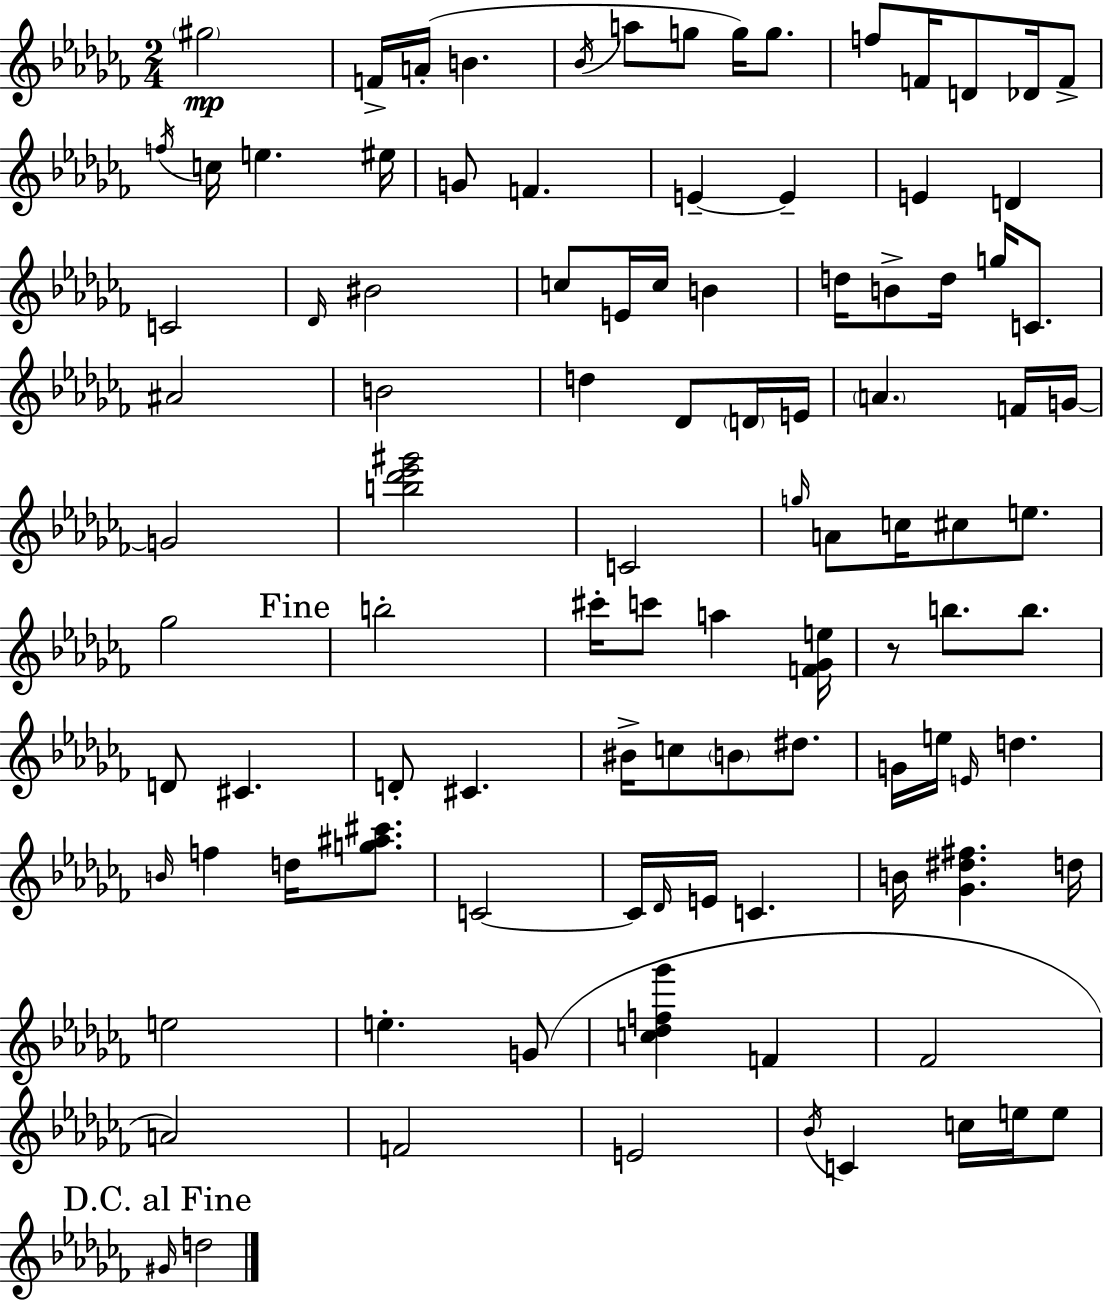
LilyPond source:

{
  \clef treble
  \numericTimeSignature
  \time 2/4
  \key aes \minor
  \parenthesize gis''2\mp | f'16-> a'16-.( b'4. | \acciaccatura { bes'16 } a''8 g''8 g''16) g''8. | f''8 f'16 d'8 des'16 f'8-> | \break \acciaccatura { f''16 } c''16 e''4. eis''16 | g'8 f'4. | e'4--~ e'4-- | e'4 d'4 | \break c'2 | \grace { des'16 } bis'2 | c''8 e'16 c''16 b'4 | d''16 b'8-> d''16 g''16 c'8. | \break ais'2 | b'2 | d''4 des'8 \parenthesize d'16 e'16 | \parenthesize a'4. f'16 g'16~ | \break g'2 | <b'' des''' ees''' gis'''>2 | c'2 | \grace { g''16 } a'8 c''16 cis''8 e''8. | \break ges''2 | \once \override Score.RehearsalMark.break-visibility = #begin-of-line-invisible \once \override Score.RehearsalMark.self-alignment-X = #RIGHT \mark "Fine" b''2-. | cis'''16-. c'''8 a''4 <f' ges' e''>16 | r8 b''8. b''8. | \break d'8 cis'4. | d'8-. cis'4. | bis'16-> c''8 \parenthesize b'8 dis''8. | g'16 e''16 \grace { e'16 } d''4. | \break \grace { b'16 } f''4 d''16 <g'' ais'' cis'''>8. | c'2~ | c'16 \grace { des'16 } e'16 c'4. | b'16 <ges' dis'' fis''>4. d''16 | \break e''2 | e''4.-. g'8( | <c'' des'' f'' ges'''>4 f'4 | fes'2 | \break a'2) | f'2 | e'2 | \acciaccatura { bes'16 } c'4 c''16 e''16 e''8 | \break \grace { gis'16 } d''2 | \once \override Score.RehearsalMark.break-visibility = #begin-of-line-invisible \once \override Score.RehearsalMark.self-alignment-X = #RIGHT \mark "D.C. al Fine" \bar "|."
}